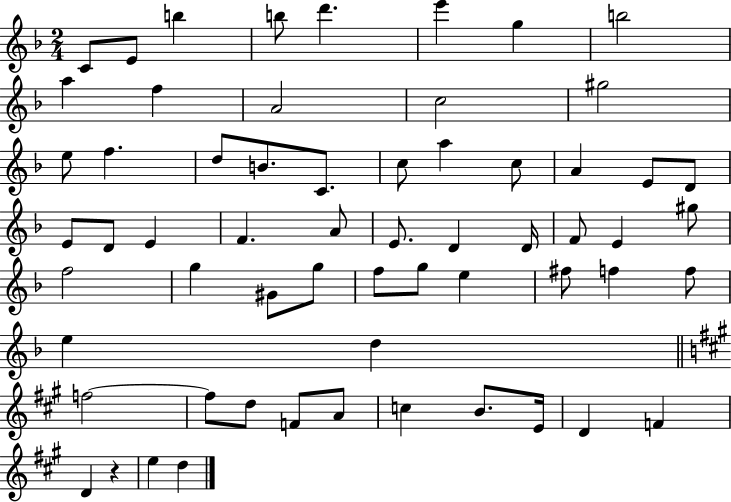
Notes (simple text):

C4/e E4/e B5/q B5/e D6/q. E6/q G5/q B5/h A5/q F5/q A4/h C5/h G#5/h E5/e F5/q. D5/e B4/e. C4/e. C5/e A5/q C5/e A4/q E4/e D4/e E4/e D4/e E4/q F4/q. A4/e E4/e. D4/q D4/s F4/e E4/q G#5/e F5/h G5/q G#4/e G5/e F5/e G5/e E5/q F#5/e F5/q F5/e E5/q D5/q F5/h F5/e D5/e F4/e A4/e C5/q B4/e. E4/s D4/q F4/q D4/q R/q E5/q D5/q